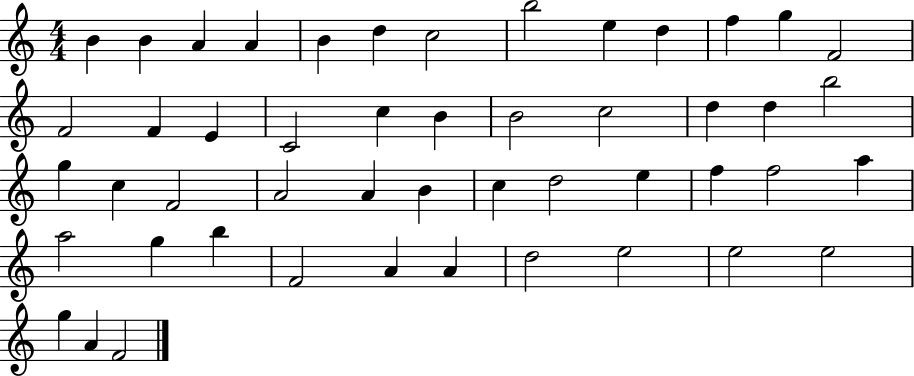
{
  \clef treble
  \numericTimeSignature
  \time 4/4
  \key c \major
  b'4 b'4 a'4 a'4 | b'4 d''4 c''2 | b''2 e''4 d''4 | f''4 g''4 f'2 | \break f'2 f'4 e'4 | c'2 c''4 b'4 | b'2 c''2 | d''4 d''4 b''2 | \break g''4 c''4 f'2 | a'2 a'4 b'4 | c''4 d''2 e''4 | f''4 f''2 a''4 | \break a''2 g''4 b''4 | f'2 a'4 a'4 | d''2 e''2 | e''2 e''2 | \break g''4 a'4 f'2 | \bar "|."
}